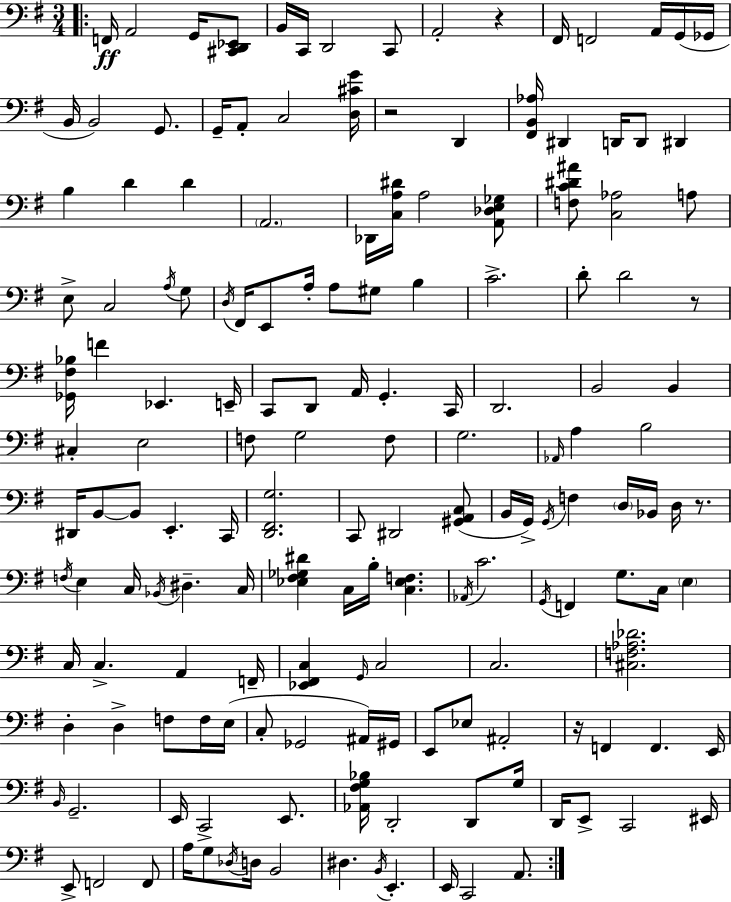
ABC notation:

X:1
T:
M:3/4
L:1/8
K:Em clef=bass
|: !ff!=F,,/2 A,,4 G,,/2 [^C,,D,,_E,,] | B,,/2 C,,/2 D,,4 C,, | .A,,4 z2 | F,,/2 =F,,4 A,,/2 (G,,/2 _G,,/2 |
B,,/2 B,,4) G,,3/2 | !tenuto!G,,/2 .A,, C,4 [D,^CG]/2 | z4 D,,2 | [F,,B,,_A,]/2 ^D,,2 =D,,/2 =D,, ^D,,2 |
B,2 D2 D2 | A,,6 | _D,,/2 [C,A,^D]/2 A,4 [A,,_D,E,_G,] | [=F,C^D^A] [C,_A,]4 =A, |
!accent!E, C,4 {/A,/2} G, | {/D,/2} F,,/2 E,, .A,/2 A, ^G, B,2 | !accent!C6 | .D D4 z |
[_G,,F,_B,]/2 =F2 _E,,3 !tenuto!=E,,/2 | C,, D,, A,,/2 .G,,3 C,,/2 | D,,6 | B,,4 B,,2 |
.^C,2 E,4 | =F, G,4 =F, | G,6 | {_A,,/2} =A,2 B,4 |
^D,,/2 B,,- B,, .E,,3 C,,/2 | [D,,F,,G,]6 | C,, ^D,,4 ([^G,,A,,C,] | B,,/2 !accent!G,,/2) {/G,,/2} =F,2 D,/2 _B,,/2 D,/2 z3/2 |
{/=F,/2} E,2 C,/2 {/_B,,/2} !tenuto!^D,3 C,/2 | [_E,F,_G,^D]2 C,/2 .B,/2 [C,_E,=F,]3 | {/_A,,/2} C6 | {/G,,/2} =F,,2 G,3/2 C,/2 E,2 |
C,/2 !accent!C,3 A,,2 !tenuto!=F,,/2 | [_E,,F,,C,]2 {G,,/2} C,4 | C,6 | [^C,=F,_A,_D]6 |
.D,2 !accent!D,2 =F, =F,/2 (E,/2 | .C, _G,,4 ^A,,/2) ^G,,/2 | E,, _E, .^A,,4 | z/2 =F,,2 =F,,3 E,,/2 |
{B,,/2} !tenuto!G,,6 | E,,/2 !accent!C,,4 E,,3/2 | [_A,,F,G,_B,]/2 .D,,4 D,, G,/2 | D,,/2 !accent!E,, C,,4 ^E,,/2 |
!accent!E,, =F,,4 =F,, | A,/2 G, {/_D,/2} =D,/2 B,,4 | ^D,3 {/B,,/2} .E,,3 | E,,/2 C,,4 A,,3/2 :|